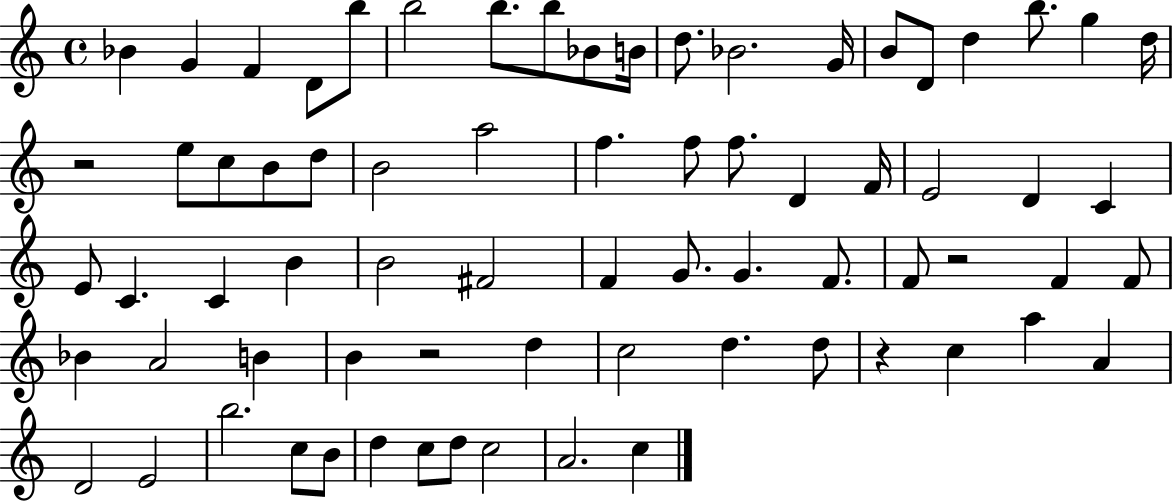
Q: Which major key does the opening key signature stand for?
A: C major